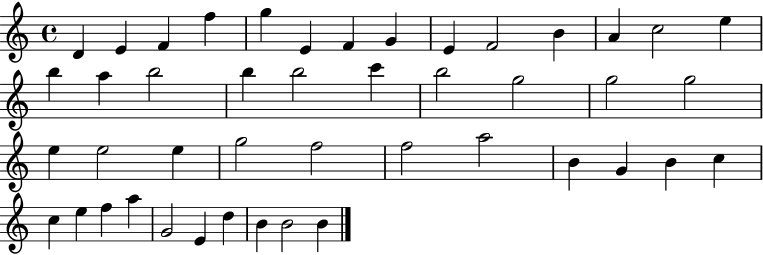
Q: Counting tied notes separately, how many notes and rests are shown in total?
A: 45